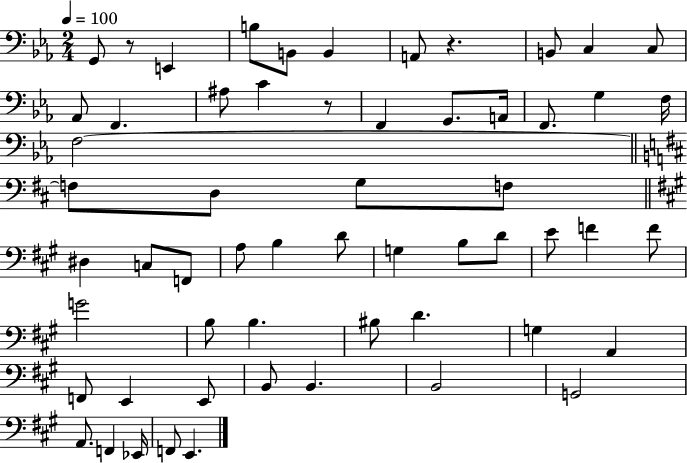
G2/e R/e E2/q B3/e B2/e B2/q A2/e R/q. B2/e C3/q C3/e Ab2/e F2/q. A#3/e C4/q R/e F2/q G2/e. A2/s F2/e. G3/q F3/s F3/h F3/e D3/e G3/e F3/e D#3/q C3/e F2/e A3/e B3/q D4/e G3/q B3/e D4/e E4/e F4/q F4/e G4/h B3/e B3/q. B#3/e D4/q. G3/q A2/q F2/e E2/q E2/e B2/e B2/q. B2/h G2/h A2/e. F2/q Eb2/s F2/e E2/q.